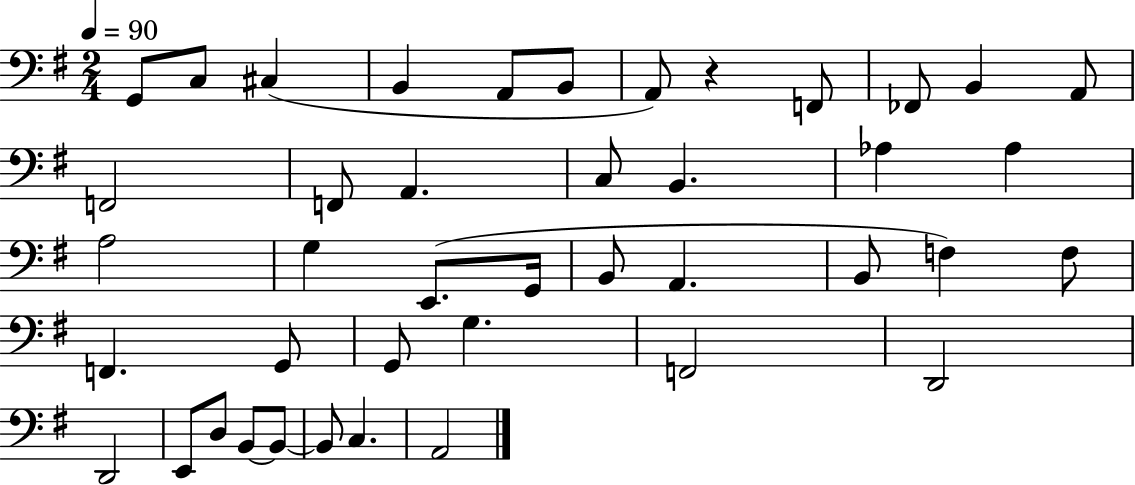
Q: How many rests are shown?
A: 1